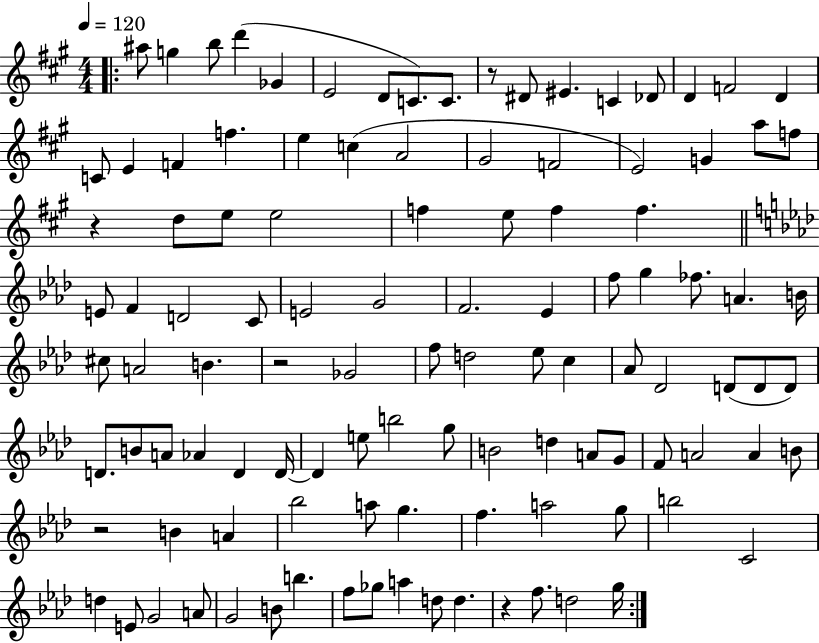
A#5/e G5/q B5/e D6/q Gb4/q E4/h D4/e C4/e. C4/e. R/e D#4/e E#4/q. C4/q Db4/e D4/q F4/h D4/q C4/e E4/q F4/q F5/q. E5/q C5/q A4/h G#4/h F4/h E4/h G4/q A5/e F5/e R/q D5/e E5/e E5/h F5/q E5/e F5/q F5/q. E4/e F4/q D4/h C4/e E4/h G4/h F4/h. Eb4/q F5/e G5/q Fb5/e. A4/q. B4/s C#5/e A4/h B4/q. R/h Gb4/h F5/e D5/h Eb5/e C5/q Ab4/e Db4/h D4/e D4/e D4/e D4/e. B4/e A4/e Ab4/q D4/q D4/s D4/q E5/e B5/h G5/e B4/h D5/q A4/e G4/e F4/e A4/h A4/q B4/e R/h B4/q A4/q Bb5/h A5/e G5/q. F5/q. A5/h G5/e B5/h C4/h D5/q E4/e G4/h A4/e G4/h B4/e B5/q. F5/e Gb5/e A5/q D5/e D5/q. R/q F5/e. D5/h G5/s